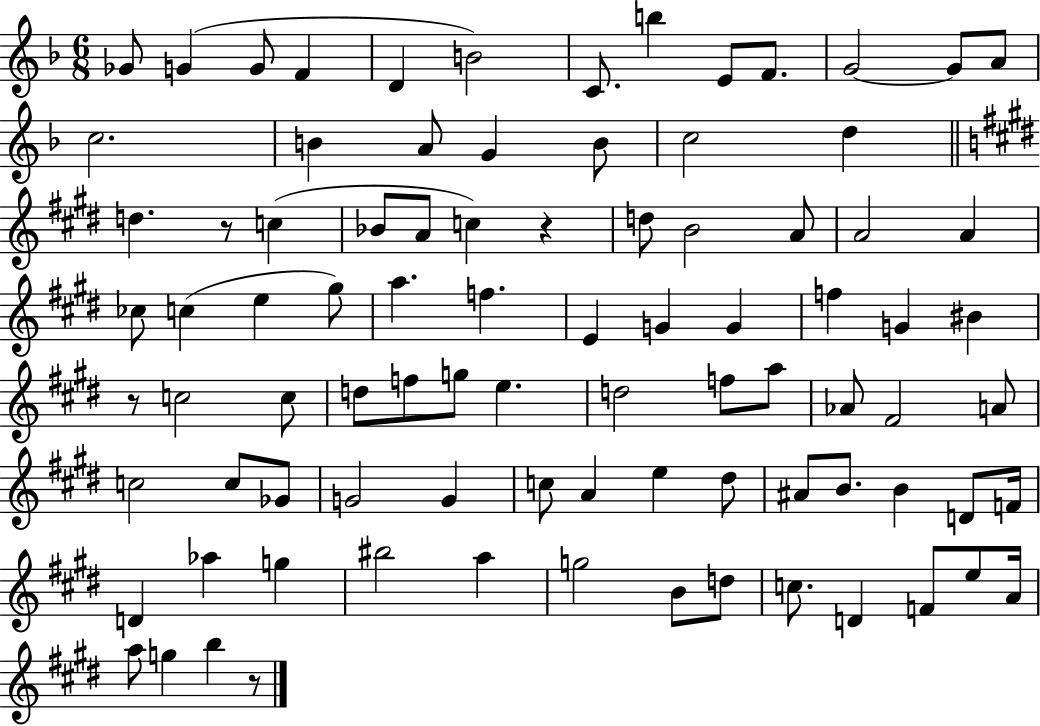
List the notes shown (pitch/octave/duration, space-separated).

Gb4/e G4/q G4/e F4/q D4/q B4/h C4/e. B5/q E4/e F4/e. G4/h G4/e A4/e C5/h. B4/q A4/e G4/q B4/e C5/h D5/q D5/q. R/e C5/q Bb4/e A4/e C5/q R/q D5/e B4/h A4/e A4/h A4/q Cb5/e C5/q E5/q G#5/e A5/q. F5/q. E4/q G4/q G4/q F5/q G4/q B#4/q R/e C5/h C5/e D5/e F5/e G5/e E5/q. D5/h F5/e A5/e Ab4/e F#4/h A4/e C5/h C5/e Gb4/e G4/h G4/q C5/e A4/q E5/q D#5/e A#4/e B4/e. B4/q D4/e F4/s D4/q Ab5/q G5/q B#5/h A5/q G5/h B4/e D5/e C5/e. D4/q F4/e E5/e A4/s A5/e G5/q B5/q R/e